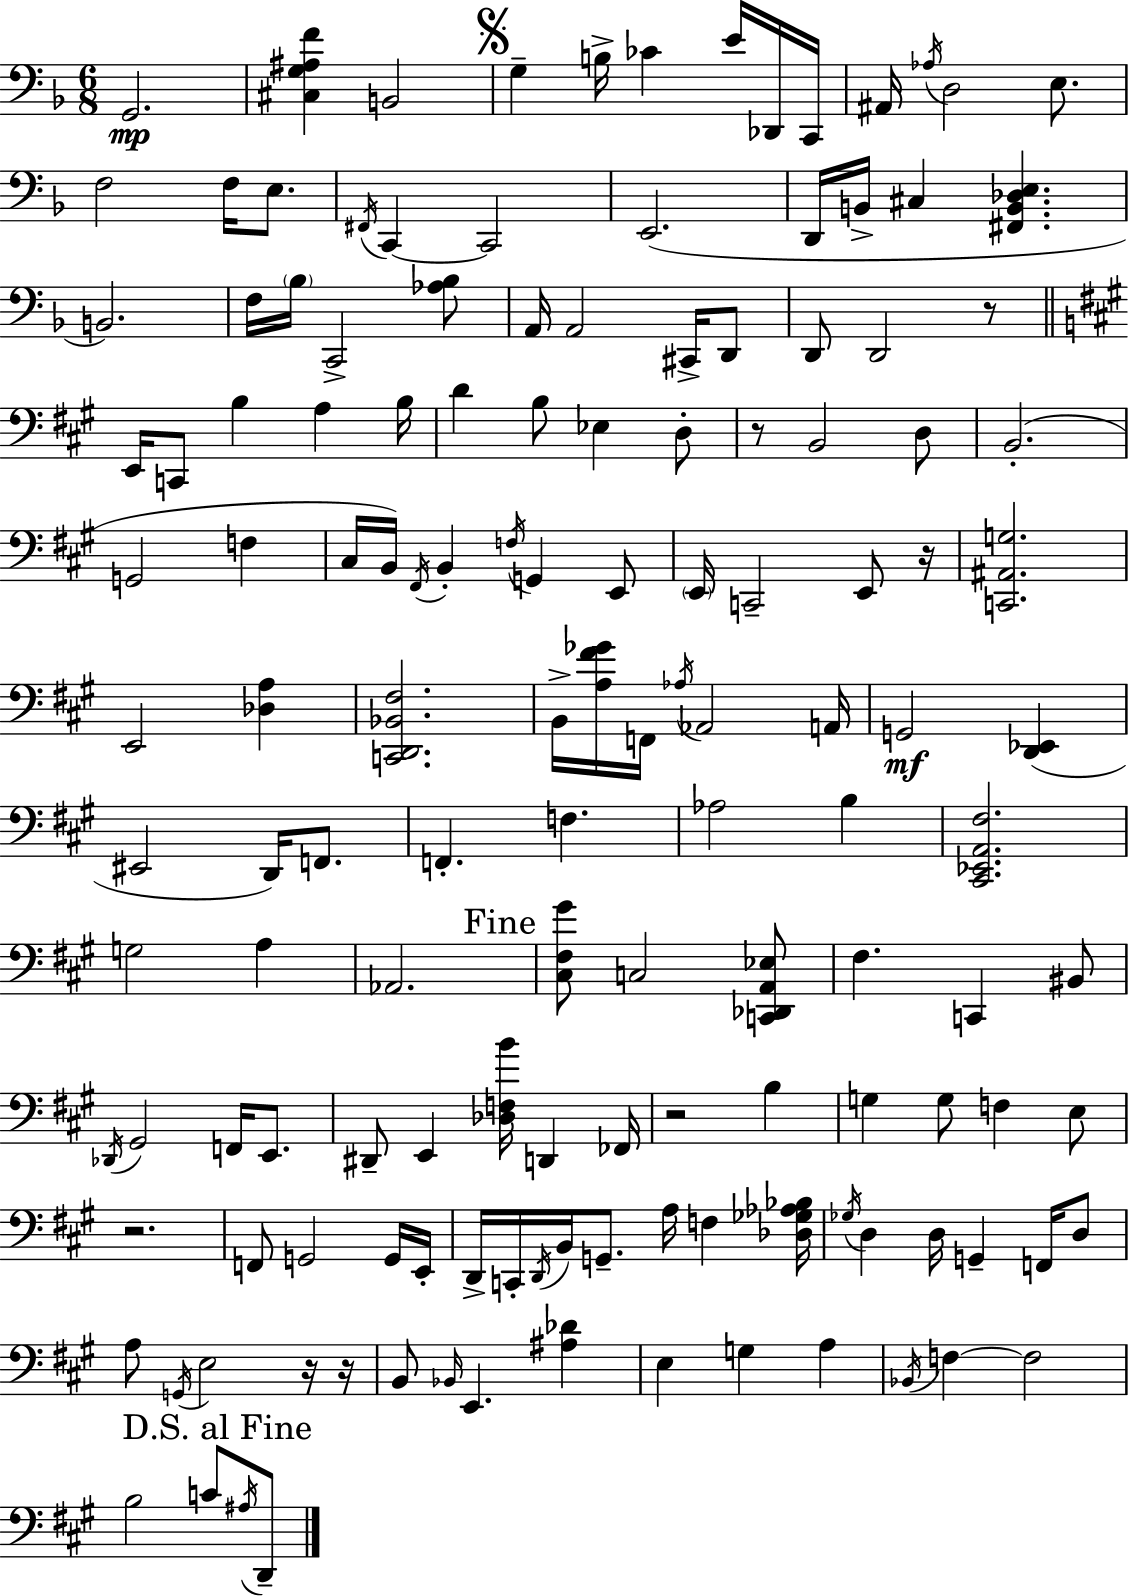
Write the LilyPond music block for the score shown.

{
  \clef bass
  \numericTimeSignature
  \time 6/8
  \key d \minor
  g,2.\mp | <cis g ais f'>4 b,2 | \mark \markup { \musicglyph "scripts.segno" } g4-- b16-> ces'4 e'16 des,16 c,16 | ais,16 \acciaccatura { aes16 } d2 e8. | \break f2 f16 e8. | \acciaccatura { fis,16 } c,4~ c,2 | e,2.( | d,16 b,16-> cis4 <fis, b, des e>4. | \break b,2.) | f16 \parenthesize bes16 c,2-> <aes bes>8 | a,16 a,2 cis,16-> d,8 | d,8 d,2 r8 | \break \bar "||" \break \key a \major e,16 c,8 b4 a4 b16 | d'4 b8 ees4 d8-. | r8 b,2 d8 | b,2.-.( | \break g,2 f4 | cis16 b,16) \acciaccatura { fis,16 } b,4-. \acciaccatura { f16 } g,4 e,8 | \parenthesize e,16 c,2-- e,8 r16 | <c, ais, g>2. | \break e,2 <des a>4 | <c, d, bes, fis>2. | b,16-> <a fis' ges'>16 f,16 \acciaccatura { aes16 } aes,2 a,16 | g,2\mf <d, ees,>4( | \break eis,2 d,16) f,8. | f,4.-. f4. | aes2 b4 | <cis, ees, a, fis>2. | \break g2 a4 | aes,2. | \once \override Score.RehearsalMark.break-visibility = #begin-of-line-invisible \once \override Score.RehearsalMark.self-alignment-X = #RIGHT \mark "Fine" <cis fis gis'>8 c2 <c, des, a, ees>8 | fis4. c,4 bis,8 | \break \acciaccatura { des,16 } gis,2 f,16 e,8. | dis,8-- e,4 <des f b'>16 d,4 fes,16 | r2 b4 | g4 g8 f4 e8 | \break r2. | f,8 g,2 g,16 e,16-. | d,16-> c,16-. \acciaccatura { d,16 } b,16 g,8.-- a16 f4 <des ges aes bes>16 | \acciaccatura { ges16 } d4 d16 g,4-- f,16 d8 | \break a8 \acciaccatura { g,16 } e2 r16 r16 | b,8 \grace { bes,16 } e,4. <ais des'>4 | e4 g4 a4 | \acciaccatura { bes,16 } f4~ f2 | \break b2 c'8 \acciaccatura { ais16 } d,8-- | \once \override Score.RehearsalMark.break-visibility = #begin-of-line-invisible \once \override Score.RehearsalMark.self-alignment-X = #RIGHT \mark "D.S. al Fine" \bar "|."
}